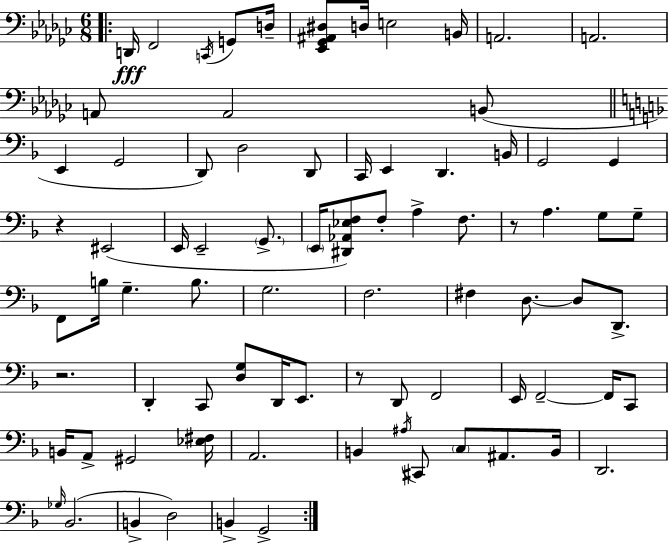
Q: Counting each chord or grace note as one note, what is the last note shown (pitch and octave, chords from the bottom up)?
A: G2